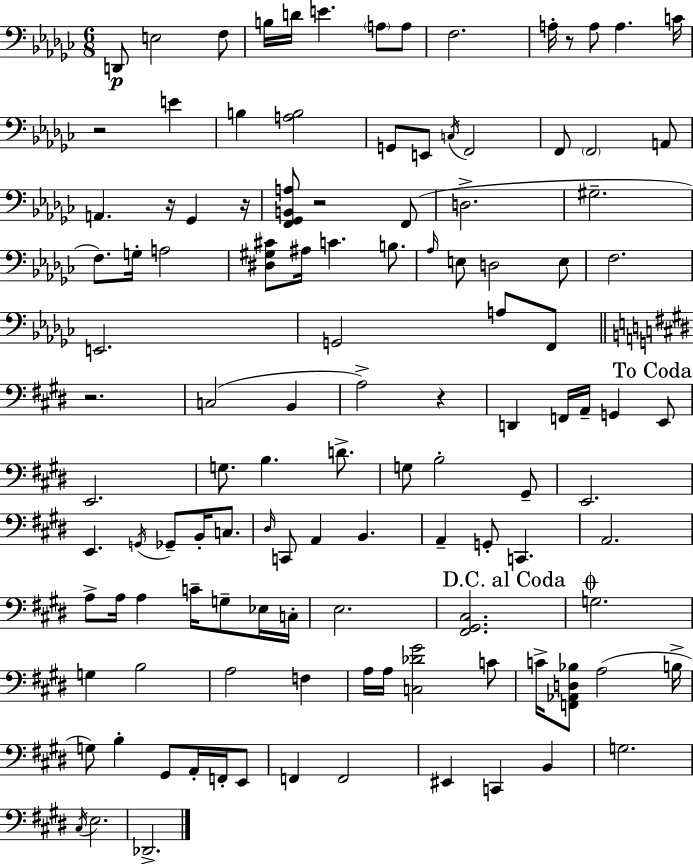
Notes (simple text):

D2/e E3/h F3/e B3/s D4/s E4/q. A3/e A3/e F3/h. A3/s R/e A3/e A3/q. C4/s R/h E4/q B3/q [A3,B3]/h G2/e E2/e {C3/s} F2/h F2/e F2/h A2/e A2/q. R/s Gb2/q R/s [F2,Gb2,B2,A3]/e R/h F2/e D3/h. G#3/h. F3/e. G3/s A3/h [D#3,G#3,C#4]/e A#3/s C4/q. B3/e. {Ab3/s} E3/e D3/h E3/e F3/h. E2/h. G2/h A3/e F2/e R/h. C3/h B2/q A3/h R/q D2/q F2/s A2/s G2/q E2/e E2/h. G3/e. B3/q. D4/e. G3/e B3/h G#2/e E2/h. E2/q. {G2/s} Gb2/e B2/s C3/e. {D#3/s} C2/e A2/q B2/q. A2/q G2/e C2/q. A2/h. A3/e A3/s A3/q C4/s G3/e Eb3/s C3/s E3/h. [F#2,G#2,C#3]/h. G3/h. G3/q B3/h A3/h F3/q A3/s A3/s [C3,Db4,G#4]/h C4/e C4/s [F2,Ab2,D3,Bb3]/e A3/h B3/s G3/e B3/q G#2/e A2/s F2/s E2/e F2/q F2/h E#2/q C2/q B2/q G3/h. {C#3/s} E3/h. Db2/h.